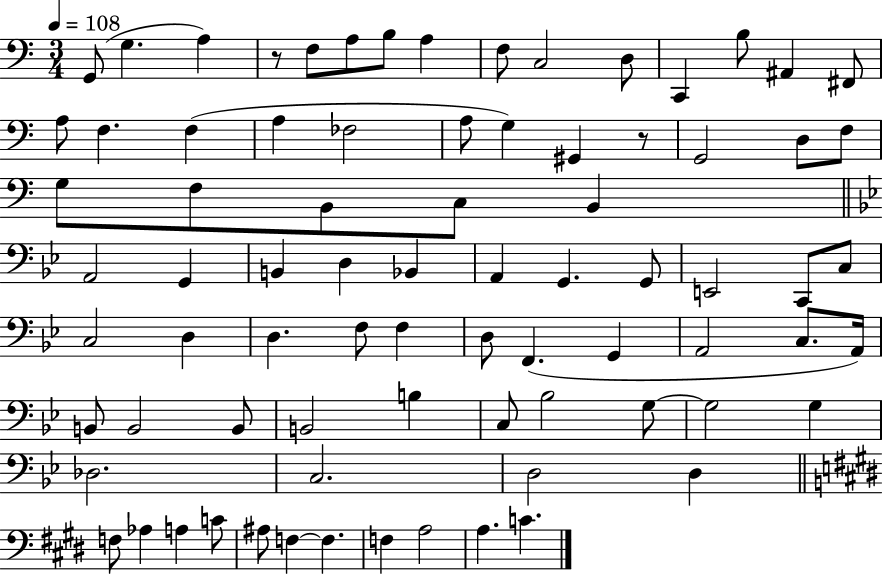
{
  \clef bass
  \numericTimeSignature
  \time 3/4
  \key c \major
  \tempo 4 = 108
  g,8( g4. a4) | r8 f8 a8 b8 a4 | f8 c2 d8 | c,4 b8 ais,4 fis,8 | \break a8 f4. f4( | a4 fes2 | a8 g4) gis,4 r8 | g,2 d8 f8 | \break g8 f8 b,8 c8 b,4 | \bar "||" \break \key bes \major a,2 g,4 | b,4 d4 bes,4 | a,4 g,4. g,8 | e,2 c,8 c8 | \break c2 d4 | d4. f8 f4 | d8 f,4.( g,4 | a,2 c8. a,16) | \break b,8 b,2 b,8 | b,2 b4 | c8 bes2 g8~ | g2 g4 | \break des2. | c2. | d2 d4 | \bar "||" \break \key e \major f8 aes4 a4 c'8 | ais8 f4~ f4. | f4 a2 | a4. c'4. | \break \bar "|."
}